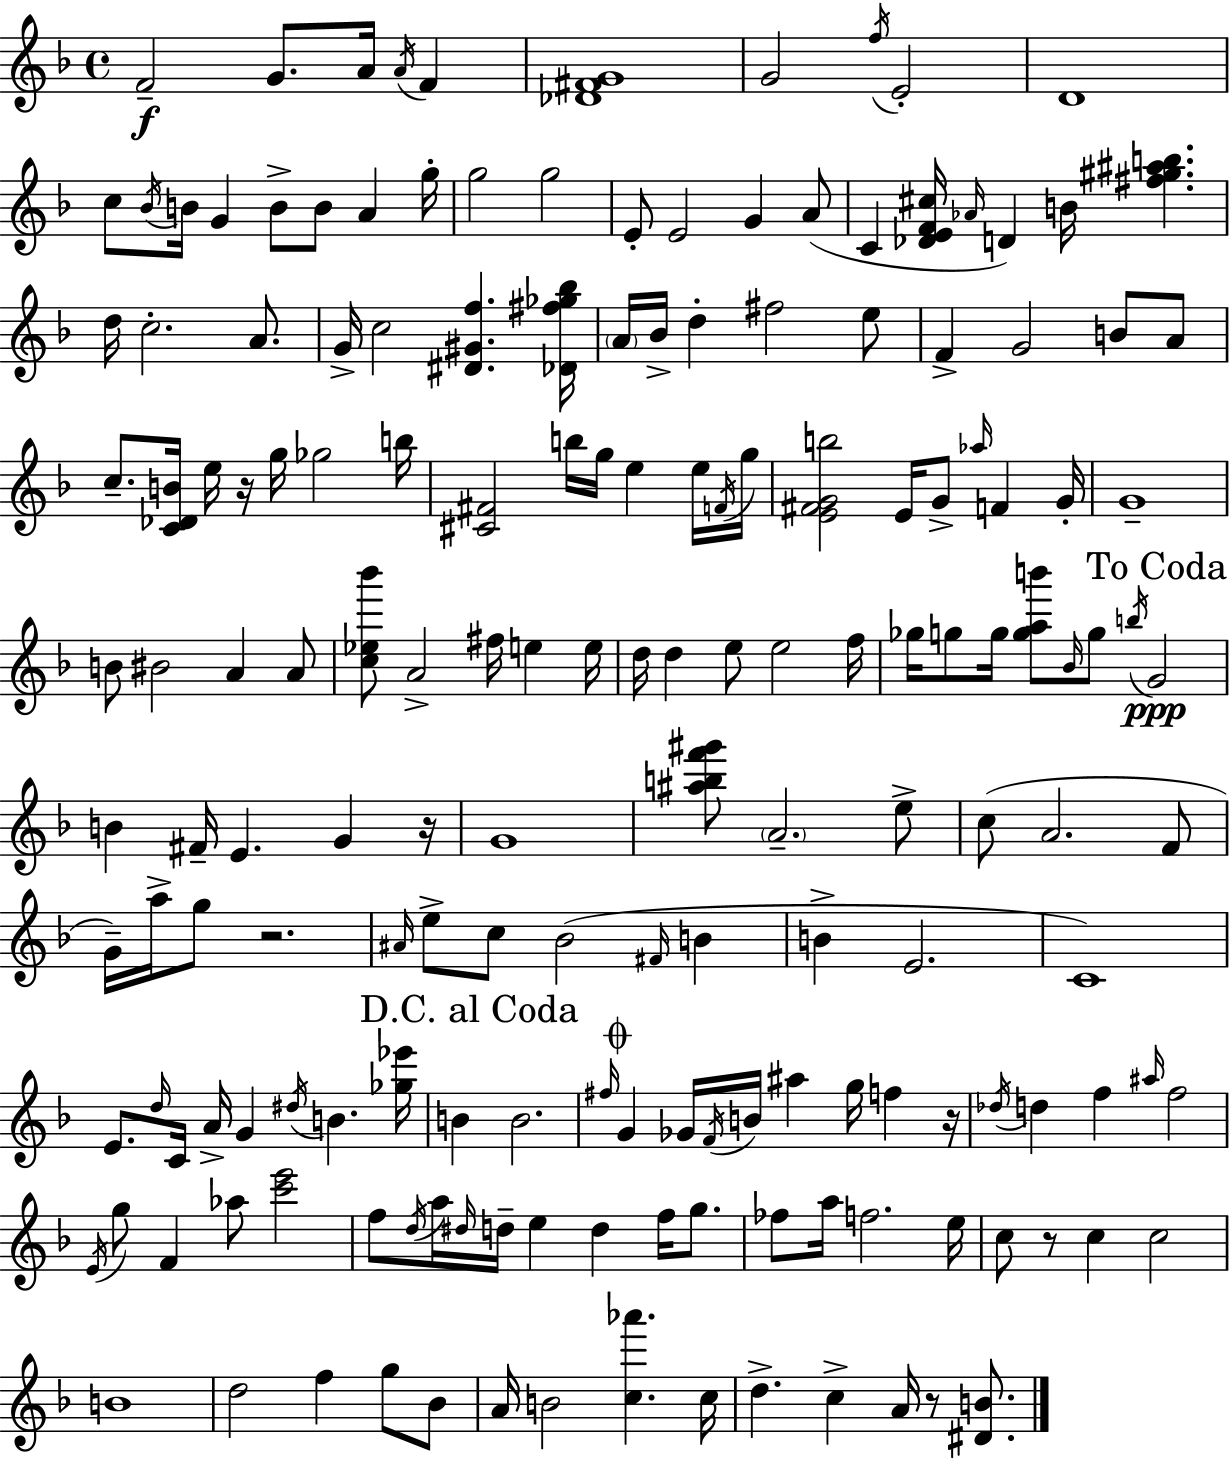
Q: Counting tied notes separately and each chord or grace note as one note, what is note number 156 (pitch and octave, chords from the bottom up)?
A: B4